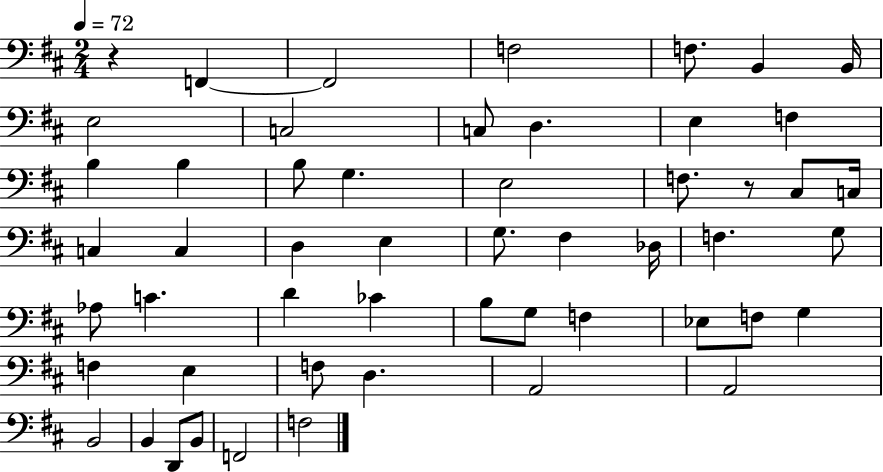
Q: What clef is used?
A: bass